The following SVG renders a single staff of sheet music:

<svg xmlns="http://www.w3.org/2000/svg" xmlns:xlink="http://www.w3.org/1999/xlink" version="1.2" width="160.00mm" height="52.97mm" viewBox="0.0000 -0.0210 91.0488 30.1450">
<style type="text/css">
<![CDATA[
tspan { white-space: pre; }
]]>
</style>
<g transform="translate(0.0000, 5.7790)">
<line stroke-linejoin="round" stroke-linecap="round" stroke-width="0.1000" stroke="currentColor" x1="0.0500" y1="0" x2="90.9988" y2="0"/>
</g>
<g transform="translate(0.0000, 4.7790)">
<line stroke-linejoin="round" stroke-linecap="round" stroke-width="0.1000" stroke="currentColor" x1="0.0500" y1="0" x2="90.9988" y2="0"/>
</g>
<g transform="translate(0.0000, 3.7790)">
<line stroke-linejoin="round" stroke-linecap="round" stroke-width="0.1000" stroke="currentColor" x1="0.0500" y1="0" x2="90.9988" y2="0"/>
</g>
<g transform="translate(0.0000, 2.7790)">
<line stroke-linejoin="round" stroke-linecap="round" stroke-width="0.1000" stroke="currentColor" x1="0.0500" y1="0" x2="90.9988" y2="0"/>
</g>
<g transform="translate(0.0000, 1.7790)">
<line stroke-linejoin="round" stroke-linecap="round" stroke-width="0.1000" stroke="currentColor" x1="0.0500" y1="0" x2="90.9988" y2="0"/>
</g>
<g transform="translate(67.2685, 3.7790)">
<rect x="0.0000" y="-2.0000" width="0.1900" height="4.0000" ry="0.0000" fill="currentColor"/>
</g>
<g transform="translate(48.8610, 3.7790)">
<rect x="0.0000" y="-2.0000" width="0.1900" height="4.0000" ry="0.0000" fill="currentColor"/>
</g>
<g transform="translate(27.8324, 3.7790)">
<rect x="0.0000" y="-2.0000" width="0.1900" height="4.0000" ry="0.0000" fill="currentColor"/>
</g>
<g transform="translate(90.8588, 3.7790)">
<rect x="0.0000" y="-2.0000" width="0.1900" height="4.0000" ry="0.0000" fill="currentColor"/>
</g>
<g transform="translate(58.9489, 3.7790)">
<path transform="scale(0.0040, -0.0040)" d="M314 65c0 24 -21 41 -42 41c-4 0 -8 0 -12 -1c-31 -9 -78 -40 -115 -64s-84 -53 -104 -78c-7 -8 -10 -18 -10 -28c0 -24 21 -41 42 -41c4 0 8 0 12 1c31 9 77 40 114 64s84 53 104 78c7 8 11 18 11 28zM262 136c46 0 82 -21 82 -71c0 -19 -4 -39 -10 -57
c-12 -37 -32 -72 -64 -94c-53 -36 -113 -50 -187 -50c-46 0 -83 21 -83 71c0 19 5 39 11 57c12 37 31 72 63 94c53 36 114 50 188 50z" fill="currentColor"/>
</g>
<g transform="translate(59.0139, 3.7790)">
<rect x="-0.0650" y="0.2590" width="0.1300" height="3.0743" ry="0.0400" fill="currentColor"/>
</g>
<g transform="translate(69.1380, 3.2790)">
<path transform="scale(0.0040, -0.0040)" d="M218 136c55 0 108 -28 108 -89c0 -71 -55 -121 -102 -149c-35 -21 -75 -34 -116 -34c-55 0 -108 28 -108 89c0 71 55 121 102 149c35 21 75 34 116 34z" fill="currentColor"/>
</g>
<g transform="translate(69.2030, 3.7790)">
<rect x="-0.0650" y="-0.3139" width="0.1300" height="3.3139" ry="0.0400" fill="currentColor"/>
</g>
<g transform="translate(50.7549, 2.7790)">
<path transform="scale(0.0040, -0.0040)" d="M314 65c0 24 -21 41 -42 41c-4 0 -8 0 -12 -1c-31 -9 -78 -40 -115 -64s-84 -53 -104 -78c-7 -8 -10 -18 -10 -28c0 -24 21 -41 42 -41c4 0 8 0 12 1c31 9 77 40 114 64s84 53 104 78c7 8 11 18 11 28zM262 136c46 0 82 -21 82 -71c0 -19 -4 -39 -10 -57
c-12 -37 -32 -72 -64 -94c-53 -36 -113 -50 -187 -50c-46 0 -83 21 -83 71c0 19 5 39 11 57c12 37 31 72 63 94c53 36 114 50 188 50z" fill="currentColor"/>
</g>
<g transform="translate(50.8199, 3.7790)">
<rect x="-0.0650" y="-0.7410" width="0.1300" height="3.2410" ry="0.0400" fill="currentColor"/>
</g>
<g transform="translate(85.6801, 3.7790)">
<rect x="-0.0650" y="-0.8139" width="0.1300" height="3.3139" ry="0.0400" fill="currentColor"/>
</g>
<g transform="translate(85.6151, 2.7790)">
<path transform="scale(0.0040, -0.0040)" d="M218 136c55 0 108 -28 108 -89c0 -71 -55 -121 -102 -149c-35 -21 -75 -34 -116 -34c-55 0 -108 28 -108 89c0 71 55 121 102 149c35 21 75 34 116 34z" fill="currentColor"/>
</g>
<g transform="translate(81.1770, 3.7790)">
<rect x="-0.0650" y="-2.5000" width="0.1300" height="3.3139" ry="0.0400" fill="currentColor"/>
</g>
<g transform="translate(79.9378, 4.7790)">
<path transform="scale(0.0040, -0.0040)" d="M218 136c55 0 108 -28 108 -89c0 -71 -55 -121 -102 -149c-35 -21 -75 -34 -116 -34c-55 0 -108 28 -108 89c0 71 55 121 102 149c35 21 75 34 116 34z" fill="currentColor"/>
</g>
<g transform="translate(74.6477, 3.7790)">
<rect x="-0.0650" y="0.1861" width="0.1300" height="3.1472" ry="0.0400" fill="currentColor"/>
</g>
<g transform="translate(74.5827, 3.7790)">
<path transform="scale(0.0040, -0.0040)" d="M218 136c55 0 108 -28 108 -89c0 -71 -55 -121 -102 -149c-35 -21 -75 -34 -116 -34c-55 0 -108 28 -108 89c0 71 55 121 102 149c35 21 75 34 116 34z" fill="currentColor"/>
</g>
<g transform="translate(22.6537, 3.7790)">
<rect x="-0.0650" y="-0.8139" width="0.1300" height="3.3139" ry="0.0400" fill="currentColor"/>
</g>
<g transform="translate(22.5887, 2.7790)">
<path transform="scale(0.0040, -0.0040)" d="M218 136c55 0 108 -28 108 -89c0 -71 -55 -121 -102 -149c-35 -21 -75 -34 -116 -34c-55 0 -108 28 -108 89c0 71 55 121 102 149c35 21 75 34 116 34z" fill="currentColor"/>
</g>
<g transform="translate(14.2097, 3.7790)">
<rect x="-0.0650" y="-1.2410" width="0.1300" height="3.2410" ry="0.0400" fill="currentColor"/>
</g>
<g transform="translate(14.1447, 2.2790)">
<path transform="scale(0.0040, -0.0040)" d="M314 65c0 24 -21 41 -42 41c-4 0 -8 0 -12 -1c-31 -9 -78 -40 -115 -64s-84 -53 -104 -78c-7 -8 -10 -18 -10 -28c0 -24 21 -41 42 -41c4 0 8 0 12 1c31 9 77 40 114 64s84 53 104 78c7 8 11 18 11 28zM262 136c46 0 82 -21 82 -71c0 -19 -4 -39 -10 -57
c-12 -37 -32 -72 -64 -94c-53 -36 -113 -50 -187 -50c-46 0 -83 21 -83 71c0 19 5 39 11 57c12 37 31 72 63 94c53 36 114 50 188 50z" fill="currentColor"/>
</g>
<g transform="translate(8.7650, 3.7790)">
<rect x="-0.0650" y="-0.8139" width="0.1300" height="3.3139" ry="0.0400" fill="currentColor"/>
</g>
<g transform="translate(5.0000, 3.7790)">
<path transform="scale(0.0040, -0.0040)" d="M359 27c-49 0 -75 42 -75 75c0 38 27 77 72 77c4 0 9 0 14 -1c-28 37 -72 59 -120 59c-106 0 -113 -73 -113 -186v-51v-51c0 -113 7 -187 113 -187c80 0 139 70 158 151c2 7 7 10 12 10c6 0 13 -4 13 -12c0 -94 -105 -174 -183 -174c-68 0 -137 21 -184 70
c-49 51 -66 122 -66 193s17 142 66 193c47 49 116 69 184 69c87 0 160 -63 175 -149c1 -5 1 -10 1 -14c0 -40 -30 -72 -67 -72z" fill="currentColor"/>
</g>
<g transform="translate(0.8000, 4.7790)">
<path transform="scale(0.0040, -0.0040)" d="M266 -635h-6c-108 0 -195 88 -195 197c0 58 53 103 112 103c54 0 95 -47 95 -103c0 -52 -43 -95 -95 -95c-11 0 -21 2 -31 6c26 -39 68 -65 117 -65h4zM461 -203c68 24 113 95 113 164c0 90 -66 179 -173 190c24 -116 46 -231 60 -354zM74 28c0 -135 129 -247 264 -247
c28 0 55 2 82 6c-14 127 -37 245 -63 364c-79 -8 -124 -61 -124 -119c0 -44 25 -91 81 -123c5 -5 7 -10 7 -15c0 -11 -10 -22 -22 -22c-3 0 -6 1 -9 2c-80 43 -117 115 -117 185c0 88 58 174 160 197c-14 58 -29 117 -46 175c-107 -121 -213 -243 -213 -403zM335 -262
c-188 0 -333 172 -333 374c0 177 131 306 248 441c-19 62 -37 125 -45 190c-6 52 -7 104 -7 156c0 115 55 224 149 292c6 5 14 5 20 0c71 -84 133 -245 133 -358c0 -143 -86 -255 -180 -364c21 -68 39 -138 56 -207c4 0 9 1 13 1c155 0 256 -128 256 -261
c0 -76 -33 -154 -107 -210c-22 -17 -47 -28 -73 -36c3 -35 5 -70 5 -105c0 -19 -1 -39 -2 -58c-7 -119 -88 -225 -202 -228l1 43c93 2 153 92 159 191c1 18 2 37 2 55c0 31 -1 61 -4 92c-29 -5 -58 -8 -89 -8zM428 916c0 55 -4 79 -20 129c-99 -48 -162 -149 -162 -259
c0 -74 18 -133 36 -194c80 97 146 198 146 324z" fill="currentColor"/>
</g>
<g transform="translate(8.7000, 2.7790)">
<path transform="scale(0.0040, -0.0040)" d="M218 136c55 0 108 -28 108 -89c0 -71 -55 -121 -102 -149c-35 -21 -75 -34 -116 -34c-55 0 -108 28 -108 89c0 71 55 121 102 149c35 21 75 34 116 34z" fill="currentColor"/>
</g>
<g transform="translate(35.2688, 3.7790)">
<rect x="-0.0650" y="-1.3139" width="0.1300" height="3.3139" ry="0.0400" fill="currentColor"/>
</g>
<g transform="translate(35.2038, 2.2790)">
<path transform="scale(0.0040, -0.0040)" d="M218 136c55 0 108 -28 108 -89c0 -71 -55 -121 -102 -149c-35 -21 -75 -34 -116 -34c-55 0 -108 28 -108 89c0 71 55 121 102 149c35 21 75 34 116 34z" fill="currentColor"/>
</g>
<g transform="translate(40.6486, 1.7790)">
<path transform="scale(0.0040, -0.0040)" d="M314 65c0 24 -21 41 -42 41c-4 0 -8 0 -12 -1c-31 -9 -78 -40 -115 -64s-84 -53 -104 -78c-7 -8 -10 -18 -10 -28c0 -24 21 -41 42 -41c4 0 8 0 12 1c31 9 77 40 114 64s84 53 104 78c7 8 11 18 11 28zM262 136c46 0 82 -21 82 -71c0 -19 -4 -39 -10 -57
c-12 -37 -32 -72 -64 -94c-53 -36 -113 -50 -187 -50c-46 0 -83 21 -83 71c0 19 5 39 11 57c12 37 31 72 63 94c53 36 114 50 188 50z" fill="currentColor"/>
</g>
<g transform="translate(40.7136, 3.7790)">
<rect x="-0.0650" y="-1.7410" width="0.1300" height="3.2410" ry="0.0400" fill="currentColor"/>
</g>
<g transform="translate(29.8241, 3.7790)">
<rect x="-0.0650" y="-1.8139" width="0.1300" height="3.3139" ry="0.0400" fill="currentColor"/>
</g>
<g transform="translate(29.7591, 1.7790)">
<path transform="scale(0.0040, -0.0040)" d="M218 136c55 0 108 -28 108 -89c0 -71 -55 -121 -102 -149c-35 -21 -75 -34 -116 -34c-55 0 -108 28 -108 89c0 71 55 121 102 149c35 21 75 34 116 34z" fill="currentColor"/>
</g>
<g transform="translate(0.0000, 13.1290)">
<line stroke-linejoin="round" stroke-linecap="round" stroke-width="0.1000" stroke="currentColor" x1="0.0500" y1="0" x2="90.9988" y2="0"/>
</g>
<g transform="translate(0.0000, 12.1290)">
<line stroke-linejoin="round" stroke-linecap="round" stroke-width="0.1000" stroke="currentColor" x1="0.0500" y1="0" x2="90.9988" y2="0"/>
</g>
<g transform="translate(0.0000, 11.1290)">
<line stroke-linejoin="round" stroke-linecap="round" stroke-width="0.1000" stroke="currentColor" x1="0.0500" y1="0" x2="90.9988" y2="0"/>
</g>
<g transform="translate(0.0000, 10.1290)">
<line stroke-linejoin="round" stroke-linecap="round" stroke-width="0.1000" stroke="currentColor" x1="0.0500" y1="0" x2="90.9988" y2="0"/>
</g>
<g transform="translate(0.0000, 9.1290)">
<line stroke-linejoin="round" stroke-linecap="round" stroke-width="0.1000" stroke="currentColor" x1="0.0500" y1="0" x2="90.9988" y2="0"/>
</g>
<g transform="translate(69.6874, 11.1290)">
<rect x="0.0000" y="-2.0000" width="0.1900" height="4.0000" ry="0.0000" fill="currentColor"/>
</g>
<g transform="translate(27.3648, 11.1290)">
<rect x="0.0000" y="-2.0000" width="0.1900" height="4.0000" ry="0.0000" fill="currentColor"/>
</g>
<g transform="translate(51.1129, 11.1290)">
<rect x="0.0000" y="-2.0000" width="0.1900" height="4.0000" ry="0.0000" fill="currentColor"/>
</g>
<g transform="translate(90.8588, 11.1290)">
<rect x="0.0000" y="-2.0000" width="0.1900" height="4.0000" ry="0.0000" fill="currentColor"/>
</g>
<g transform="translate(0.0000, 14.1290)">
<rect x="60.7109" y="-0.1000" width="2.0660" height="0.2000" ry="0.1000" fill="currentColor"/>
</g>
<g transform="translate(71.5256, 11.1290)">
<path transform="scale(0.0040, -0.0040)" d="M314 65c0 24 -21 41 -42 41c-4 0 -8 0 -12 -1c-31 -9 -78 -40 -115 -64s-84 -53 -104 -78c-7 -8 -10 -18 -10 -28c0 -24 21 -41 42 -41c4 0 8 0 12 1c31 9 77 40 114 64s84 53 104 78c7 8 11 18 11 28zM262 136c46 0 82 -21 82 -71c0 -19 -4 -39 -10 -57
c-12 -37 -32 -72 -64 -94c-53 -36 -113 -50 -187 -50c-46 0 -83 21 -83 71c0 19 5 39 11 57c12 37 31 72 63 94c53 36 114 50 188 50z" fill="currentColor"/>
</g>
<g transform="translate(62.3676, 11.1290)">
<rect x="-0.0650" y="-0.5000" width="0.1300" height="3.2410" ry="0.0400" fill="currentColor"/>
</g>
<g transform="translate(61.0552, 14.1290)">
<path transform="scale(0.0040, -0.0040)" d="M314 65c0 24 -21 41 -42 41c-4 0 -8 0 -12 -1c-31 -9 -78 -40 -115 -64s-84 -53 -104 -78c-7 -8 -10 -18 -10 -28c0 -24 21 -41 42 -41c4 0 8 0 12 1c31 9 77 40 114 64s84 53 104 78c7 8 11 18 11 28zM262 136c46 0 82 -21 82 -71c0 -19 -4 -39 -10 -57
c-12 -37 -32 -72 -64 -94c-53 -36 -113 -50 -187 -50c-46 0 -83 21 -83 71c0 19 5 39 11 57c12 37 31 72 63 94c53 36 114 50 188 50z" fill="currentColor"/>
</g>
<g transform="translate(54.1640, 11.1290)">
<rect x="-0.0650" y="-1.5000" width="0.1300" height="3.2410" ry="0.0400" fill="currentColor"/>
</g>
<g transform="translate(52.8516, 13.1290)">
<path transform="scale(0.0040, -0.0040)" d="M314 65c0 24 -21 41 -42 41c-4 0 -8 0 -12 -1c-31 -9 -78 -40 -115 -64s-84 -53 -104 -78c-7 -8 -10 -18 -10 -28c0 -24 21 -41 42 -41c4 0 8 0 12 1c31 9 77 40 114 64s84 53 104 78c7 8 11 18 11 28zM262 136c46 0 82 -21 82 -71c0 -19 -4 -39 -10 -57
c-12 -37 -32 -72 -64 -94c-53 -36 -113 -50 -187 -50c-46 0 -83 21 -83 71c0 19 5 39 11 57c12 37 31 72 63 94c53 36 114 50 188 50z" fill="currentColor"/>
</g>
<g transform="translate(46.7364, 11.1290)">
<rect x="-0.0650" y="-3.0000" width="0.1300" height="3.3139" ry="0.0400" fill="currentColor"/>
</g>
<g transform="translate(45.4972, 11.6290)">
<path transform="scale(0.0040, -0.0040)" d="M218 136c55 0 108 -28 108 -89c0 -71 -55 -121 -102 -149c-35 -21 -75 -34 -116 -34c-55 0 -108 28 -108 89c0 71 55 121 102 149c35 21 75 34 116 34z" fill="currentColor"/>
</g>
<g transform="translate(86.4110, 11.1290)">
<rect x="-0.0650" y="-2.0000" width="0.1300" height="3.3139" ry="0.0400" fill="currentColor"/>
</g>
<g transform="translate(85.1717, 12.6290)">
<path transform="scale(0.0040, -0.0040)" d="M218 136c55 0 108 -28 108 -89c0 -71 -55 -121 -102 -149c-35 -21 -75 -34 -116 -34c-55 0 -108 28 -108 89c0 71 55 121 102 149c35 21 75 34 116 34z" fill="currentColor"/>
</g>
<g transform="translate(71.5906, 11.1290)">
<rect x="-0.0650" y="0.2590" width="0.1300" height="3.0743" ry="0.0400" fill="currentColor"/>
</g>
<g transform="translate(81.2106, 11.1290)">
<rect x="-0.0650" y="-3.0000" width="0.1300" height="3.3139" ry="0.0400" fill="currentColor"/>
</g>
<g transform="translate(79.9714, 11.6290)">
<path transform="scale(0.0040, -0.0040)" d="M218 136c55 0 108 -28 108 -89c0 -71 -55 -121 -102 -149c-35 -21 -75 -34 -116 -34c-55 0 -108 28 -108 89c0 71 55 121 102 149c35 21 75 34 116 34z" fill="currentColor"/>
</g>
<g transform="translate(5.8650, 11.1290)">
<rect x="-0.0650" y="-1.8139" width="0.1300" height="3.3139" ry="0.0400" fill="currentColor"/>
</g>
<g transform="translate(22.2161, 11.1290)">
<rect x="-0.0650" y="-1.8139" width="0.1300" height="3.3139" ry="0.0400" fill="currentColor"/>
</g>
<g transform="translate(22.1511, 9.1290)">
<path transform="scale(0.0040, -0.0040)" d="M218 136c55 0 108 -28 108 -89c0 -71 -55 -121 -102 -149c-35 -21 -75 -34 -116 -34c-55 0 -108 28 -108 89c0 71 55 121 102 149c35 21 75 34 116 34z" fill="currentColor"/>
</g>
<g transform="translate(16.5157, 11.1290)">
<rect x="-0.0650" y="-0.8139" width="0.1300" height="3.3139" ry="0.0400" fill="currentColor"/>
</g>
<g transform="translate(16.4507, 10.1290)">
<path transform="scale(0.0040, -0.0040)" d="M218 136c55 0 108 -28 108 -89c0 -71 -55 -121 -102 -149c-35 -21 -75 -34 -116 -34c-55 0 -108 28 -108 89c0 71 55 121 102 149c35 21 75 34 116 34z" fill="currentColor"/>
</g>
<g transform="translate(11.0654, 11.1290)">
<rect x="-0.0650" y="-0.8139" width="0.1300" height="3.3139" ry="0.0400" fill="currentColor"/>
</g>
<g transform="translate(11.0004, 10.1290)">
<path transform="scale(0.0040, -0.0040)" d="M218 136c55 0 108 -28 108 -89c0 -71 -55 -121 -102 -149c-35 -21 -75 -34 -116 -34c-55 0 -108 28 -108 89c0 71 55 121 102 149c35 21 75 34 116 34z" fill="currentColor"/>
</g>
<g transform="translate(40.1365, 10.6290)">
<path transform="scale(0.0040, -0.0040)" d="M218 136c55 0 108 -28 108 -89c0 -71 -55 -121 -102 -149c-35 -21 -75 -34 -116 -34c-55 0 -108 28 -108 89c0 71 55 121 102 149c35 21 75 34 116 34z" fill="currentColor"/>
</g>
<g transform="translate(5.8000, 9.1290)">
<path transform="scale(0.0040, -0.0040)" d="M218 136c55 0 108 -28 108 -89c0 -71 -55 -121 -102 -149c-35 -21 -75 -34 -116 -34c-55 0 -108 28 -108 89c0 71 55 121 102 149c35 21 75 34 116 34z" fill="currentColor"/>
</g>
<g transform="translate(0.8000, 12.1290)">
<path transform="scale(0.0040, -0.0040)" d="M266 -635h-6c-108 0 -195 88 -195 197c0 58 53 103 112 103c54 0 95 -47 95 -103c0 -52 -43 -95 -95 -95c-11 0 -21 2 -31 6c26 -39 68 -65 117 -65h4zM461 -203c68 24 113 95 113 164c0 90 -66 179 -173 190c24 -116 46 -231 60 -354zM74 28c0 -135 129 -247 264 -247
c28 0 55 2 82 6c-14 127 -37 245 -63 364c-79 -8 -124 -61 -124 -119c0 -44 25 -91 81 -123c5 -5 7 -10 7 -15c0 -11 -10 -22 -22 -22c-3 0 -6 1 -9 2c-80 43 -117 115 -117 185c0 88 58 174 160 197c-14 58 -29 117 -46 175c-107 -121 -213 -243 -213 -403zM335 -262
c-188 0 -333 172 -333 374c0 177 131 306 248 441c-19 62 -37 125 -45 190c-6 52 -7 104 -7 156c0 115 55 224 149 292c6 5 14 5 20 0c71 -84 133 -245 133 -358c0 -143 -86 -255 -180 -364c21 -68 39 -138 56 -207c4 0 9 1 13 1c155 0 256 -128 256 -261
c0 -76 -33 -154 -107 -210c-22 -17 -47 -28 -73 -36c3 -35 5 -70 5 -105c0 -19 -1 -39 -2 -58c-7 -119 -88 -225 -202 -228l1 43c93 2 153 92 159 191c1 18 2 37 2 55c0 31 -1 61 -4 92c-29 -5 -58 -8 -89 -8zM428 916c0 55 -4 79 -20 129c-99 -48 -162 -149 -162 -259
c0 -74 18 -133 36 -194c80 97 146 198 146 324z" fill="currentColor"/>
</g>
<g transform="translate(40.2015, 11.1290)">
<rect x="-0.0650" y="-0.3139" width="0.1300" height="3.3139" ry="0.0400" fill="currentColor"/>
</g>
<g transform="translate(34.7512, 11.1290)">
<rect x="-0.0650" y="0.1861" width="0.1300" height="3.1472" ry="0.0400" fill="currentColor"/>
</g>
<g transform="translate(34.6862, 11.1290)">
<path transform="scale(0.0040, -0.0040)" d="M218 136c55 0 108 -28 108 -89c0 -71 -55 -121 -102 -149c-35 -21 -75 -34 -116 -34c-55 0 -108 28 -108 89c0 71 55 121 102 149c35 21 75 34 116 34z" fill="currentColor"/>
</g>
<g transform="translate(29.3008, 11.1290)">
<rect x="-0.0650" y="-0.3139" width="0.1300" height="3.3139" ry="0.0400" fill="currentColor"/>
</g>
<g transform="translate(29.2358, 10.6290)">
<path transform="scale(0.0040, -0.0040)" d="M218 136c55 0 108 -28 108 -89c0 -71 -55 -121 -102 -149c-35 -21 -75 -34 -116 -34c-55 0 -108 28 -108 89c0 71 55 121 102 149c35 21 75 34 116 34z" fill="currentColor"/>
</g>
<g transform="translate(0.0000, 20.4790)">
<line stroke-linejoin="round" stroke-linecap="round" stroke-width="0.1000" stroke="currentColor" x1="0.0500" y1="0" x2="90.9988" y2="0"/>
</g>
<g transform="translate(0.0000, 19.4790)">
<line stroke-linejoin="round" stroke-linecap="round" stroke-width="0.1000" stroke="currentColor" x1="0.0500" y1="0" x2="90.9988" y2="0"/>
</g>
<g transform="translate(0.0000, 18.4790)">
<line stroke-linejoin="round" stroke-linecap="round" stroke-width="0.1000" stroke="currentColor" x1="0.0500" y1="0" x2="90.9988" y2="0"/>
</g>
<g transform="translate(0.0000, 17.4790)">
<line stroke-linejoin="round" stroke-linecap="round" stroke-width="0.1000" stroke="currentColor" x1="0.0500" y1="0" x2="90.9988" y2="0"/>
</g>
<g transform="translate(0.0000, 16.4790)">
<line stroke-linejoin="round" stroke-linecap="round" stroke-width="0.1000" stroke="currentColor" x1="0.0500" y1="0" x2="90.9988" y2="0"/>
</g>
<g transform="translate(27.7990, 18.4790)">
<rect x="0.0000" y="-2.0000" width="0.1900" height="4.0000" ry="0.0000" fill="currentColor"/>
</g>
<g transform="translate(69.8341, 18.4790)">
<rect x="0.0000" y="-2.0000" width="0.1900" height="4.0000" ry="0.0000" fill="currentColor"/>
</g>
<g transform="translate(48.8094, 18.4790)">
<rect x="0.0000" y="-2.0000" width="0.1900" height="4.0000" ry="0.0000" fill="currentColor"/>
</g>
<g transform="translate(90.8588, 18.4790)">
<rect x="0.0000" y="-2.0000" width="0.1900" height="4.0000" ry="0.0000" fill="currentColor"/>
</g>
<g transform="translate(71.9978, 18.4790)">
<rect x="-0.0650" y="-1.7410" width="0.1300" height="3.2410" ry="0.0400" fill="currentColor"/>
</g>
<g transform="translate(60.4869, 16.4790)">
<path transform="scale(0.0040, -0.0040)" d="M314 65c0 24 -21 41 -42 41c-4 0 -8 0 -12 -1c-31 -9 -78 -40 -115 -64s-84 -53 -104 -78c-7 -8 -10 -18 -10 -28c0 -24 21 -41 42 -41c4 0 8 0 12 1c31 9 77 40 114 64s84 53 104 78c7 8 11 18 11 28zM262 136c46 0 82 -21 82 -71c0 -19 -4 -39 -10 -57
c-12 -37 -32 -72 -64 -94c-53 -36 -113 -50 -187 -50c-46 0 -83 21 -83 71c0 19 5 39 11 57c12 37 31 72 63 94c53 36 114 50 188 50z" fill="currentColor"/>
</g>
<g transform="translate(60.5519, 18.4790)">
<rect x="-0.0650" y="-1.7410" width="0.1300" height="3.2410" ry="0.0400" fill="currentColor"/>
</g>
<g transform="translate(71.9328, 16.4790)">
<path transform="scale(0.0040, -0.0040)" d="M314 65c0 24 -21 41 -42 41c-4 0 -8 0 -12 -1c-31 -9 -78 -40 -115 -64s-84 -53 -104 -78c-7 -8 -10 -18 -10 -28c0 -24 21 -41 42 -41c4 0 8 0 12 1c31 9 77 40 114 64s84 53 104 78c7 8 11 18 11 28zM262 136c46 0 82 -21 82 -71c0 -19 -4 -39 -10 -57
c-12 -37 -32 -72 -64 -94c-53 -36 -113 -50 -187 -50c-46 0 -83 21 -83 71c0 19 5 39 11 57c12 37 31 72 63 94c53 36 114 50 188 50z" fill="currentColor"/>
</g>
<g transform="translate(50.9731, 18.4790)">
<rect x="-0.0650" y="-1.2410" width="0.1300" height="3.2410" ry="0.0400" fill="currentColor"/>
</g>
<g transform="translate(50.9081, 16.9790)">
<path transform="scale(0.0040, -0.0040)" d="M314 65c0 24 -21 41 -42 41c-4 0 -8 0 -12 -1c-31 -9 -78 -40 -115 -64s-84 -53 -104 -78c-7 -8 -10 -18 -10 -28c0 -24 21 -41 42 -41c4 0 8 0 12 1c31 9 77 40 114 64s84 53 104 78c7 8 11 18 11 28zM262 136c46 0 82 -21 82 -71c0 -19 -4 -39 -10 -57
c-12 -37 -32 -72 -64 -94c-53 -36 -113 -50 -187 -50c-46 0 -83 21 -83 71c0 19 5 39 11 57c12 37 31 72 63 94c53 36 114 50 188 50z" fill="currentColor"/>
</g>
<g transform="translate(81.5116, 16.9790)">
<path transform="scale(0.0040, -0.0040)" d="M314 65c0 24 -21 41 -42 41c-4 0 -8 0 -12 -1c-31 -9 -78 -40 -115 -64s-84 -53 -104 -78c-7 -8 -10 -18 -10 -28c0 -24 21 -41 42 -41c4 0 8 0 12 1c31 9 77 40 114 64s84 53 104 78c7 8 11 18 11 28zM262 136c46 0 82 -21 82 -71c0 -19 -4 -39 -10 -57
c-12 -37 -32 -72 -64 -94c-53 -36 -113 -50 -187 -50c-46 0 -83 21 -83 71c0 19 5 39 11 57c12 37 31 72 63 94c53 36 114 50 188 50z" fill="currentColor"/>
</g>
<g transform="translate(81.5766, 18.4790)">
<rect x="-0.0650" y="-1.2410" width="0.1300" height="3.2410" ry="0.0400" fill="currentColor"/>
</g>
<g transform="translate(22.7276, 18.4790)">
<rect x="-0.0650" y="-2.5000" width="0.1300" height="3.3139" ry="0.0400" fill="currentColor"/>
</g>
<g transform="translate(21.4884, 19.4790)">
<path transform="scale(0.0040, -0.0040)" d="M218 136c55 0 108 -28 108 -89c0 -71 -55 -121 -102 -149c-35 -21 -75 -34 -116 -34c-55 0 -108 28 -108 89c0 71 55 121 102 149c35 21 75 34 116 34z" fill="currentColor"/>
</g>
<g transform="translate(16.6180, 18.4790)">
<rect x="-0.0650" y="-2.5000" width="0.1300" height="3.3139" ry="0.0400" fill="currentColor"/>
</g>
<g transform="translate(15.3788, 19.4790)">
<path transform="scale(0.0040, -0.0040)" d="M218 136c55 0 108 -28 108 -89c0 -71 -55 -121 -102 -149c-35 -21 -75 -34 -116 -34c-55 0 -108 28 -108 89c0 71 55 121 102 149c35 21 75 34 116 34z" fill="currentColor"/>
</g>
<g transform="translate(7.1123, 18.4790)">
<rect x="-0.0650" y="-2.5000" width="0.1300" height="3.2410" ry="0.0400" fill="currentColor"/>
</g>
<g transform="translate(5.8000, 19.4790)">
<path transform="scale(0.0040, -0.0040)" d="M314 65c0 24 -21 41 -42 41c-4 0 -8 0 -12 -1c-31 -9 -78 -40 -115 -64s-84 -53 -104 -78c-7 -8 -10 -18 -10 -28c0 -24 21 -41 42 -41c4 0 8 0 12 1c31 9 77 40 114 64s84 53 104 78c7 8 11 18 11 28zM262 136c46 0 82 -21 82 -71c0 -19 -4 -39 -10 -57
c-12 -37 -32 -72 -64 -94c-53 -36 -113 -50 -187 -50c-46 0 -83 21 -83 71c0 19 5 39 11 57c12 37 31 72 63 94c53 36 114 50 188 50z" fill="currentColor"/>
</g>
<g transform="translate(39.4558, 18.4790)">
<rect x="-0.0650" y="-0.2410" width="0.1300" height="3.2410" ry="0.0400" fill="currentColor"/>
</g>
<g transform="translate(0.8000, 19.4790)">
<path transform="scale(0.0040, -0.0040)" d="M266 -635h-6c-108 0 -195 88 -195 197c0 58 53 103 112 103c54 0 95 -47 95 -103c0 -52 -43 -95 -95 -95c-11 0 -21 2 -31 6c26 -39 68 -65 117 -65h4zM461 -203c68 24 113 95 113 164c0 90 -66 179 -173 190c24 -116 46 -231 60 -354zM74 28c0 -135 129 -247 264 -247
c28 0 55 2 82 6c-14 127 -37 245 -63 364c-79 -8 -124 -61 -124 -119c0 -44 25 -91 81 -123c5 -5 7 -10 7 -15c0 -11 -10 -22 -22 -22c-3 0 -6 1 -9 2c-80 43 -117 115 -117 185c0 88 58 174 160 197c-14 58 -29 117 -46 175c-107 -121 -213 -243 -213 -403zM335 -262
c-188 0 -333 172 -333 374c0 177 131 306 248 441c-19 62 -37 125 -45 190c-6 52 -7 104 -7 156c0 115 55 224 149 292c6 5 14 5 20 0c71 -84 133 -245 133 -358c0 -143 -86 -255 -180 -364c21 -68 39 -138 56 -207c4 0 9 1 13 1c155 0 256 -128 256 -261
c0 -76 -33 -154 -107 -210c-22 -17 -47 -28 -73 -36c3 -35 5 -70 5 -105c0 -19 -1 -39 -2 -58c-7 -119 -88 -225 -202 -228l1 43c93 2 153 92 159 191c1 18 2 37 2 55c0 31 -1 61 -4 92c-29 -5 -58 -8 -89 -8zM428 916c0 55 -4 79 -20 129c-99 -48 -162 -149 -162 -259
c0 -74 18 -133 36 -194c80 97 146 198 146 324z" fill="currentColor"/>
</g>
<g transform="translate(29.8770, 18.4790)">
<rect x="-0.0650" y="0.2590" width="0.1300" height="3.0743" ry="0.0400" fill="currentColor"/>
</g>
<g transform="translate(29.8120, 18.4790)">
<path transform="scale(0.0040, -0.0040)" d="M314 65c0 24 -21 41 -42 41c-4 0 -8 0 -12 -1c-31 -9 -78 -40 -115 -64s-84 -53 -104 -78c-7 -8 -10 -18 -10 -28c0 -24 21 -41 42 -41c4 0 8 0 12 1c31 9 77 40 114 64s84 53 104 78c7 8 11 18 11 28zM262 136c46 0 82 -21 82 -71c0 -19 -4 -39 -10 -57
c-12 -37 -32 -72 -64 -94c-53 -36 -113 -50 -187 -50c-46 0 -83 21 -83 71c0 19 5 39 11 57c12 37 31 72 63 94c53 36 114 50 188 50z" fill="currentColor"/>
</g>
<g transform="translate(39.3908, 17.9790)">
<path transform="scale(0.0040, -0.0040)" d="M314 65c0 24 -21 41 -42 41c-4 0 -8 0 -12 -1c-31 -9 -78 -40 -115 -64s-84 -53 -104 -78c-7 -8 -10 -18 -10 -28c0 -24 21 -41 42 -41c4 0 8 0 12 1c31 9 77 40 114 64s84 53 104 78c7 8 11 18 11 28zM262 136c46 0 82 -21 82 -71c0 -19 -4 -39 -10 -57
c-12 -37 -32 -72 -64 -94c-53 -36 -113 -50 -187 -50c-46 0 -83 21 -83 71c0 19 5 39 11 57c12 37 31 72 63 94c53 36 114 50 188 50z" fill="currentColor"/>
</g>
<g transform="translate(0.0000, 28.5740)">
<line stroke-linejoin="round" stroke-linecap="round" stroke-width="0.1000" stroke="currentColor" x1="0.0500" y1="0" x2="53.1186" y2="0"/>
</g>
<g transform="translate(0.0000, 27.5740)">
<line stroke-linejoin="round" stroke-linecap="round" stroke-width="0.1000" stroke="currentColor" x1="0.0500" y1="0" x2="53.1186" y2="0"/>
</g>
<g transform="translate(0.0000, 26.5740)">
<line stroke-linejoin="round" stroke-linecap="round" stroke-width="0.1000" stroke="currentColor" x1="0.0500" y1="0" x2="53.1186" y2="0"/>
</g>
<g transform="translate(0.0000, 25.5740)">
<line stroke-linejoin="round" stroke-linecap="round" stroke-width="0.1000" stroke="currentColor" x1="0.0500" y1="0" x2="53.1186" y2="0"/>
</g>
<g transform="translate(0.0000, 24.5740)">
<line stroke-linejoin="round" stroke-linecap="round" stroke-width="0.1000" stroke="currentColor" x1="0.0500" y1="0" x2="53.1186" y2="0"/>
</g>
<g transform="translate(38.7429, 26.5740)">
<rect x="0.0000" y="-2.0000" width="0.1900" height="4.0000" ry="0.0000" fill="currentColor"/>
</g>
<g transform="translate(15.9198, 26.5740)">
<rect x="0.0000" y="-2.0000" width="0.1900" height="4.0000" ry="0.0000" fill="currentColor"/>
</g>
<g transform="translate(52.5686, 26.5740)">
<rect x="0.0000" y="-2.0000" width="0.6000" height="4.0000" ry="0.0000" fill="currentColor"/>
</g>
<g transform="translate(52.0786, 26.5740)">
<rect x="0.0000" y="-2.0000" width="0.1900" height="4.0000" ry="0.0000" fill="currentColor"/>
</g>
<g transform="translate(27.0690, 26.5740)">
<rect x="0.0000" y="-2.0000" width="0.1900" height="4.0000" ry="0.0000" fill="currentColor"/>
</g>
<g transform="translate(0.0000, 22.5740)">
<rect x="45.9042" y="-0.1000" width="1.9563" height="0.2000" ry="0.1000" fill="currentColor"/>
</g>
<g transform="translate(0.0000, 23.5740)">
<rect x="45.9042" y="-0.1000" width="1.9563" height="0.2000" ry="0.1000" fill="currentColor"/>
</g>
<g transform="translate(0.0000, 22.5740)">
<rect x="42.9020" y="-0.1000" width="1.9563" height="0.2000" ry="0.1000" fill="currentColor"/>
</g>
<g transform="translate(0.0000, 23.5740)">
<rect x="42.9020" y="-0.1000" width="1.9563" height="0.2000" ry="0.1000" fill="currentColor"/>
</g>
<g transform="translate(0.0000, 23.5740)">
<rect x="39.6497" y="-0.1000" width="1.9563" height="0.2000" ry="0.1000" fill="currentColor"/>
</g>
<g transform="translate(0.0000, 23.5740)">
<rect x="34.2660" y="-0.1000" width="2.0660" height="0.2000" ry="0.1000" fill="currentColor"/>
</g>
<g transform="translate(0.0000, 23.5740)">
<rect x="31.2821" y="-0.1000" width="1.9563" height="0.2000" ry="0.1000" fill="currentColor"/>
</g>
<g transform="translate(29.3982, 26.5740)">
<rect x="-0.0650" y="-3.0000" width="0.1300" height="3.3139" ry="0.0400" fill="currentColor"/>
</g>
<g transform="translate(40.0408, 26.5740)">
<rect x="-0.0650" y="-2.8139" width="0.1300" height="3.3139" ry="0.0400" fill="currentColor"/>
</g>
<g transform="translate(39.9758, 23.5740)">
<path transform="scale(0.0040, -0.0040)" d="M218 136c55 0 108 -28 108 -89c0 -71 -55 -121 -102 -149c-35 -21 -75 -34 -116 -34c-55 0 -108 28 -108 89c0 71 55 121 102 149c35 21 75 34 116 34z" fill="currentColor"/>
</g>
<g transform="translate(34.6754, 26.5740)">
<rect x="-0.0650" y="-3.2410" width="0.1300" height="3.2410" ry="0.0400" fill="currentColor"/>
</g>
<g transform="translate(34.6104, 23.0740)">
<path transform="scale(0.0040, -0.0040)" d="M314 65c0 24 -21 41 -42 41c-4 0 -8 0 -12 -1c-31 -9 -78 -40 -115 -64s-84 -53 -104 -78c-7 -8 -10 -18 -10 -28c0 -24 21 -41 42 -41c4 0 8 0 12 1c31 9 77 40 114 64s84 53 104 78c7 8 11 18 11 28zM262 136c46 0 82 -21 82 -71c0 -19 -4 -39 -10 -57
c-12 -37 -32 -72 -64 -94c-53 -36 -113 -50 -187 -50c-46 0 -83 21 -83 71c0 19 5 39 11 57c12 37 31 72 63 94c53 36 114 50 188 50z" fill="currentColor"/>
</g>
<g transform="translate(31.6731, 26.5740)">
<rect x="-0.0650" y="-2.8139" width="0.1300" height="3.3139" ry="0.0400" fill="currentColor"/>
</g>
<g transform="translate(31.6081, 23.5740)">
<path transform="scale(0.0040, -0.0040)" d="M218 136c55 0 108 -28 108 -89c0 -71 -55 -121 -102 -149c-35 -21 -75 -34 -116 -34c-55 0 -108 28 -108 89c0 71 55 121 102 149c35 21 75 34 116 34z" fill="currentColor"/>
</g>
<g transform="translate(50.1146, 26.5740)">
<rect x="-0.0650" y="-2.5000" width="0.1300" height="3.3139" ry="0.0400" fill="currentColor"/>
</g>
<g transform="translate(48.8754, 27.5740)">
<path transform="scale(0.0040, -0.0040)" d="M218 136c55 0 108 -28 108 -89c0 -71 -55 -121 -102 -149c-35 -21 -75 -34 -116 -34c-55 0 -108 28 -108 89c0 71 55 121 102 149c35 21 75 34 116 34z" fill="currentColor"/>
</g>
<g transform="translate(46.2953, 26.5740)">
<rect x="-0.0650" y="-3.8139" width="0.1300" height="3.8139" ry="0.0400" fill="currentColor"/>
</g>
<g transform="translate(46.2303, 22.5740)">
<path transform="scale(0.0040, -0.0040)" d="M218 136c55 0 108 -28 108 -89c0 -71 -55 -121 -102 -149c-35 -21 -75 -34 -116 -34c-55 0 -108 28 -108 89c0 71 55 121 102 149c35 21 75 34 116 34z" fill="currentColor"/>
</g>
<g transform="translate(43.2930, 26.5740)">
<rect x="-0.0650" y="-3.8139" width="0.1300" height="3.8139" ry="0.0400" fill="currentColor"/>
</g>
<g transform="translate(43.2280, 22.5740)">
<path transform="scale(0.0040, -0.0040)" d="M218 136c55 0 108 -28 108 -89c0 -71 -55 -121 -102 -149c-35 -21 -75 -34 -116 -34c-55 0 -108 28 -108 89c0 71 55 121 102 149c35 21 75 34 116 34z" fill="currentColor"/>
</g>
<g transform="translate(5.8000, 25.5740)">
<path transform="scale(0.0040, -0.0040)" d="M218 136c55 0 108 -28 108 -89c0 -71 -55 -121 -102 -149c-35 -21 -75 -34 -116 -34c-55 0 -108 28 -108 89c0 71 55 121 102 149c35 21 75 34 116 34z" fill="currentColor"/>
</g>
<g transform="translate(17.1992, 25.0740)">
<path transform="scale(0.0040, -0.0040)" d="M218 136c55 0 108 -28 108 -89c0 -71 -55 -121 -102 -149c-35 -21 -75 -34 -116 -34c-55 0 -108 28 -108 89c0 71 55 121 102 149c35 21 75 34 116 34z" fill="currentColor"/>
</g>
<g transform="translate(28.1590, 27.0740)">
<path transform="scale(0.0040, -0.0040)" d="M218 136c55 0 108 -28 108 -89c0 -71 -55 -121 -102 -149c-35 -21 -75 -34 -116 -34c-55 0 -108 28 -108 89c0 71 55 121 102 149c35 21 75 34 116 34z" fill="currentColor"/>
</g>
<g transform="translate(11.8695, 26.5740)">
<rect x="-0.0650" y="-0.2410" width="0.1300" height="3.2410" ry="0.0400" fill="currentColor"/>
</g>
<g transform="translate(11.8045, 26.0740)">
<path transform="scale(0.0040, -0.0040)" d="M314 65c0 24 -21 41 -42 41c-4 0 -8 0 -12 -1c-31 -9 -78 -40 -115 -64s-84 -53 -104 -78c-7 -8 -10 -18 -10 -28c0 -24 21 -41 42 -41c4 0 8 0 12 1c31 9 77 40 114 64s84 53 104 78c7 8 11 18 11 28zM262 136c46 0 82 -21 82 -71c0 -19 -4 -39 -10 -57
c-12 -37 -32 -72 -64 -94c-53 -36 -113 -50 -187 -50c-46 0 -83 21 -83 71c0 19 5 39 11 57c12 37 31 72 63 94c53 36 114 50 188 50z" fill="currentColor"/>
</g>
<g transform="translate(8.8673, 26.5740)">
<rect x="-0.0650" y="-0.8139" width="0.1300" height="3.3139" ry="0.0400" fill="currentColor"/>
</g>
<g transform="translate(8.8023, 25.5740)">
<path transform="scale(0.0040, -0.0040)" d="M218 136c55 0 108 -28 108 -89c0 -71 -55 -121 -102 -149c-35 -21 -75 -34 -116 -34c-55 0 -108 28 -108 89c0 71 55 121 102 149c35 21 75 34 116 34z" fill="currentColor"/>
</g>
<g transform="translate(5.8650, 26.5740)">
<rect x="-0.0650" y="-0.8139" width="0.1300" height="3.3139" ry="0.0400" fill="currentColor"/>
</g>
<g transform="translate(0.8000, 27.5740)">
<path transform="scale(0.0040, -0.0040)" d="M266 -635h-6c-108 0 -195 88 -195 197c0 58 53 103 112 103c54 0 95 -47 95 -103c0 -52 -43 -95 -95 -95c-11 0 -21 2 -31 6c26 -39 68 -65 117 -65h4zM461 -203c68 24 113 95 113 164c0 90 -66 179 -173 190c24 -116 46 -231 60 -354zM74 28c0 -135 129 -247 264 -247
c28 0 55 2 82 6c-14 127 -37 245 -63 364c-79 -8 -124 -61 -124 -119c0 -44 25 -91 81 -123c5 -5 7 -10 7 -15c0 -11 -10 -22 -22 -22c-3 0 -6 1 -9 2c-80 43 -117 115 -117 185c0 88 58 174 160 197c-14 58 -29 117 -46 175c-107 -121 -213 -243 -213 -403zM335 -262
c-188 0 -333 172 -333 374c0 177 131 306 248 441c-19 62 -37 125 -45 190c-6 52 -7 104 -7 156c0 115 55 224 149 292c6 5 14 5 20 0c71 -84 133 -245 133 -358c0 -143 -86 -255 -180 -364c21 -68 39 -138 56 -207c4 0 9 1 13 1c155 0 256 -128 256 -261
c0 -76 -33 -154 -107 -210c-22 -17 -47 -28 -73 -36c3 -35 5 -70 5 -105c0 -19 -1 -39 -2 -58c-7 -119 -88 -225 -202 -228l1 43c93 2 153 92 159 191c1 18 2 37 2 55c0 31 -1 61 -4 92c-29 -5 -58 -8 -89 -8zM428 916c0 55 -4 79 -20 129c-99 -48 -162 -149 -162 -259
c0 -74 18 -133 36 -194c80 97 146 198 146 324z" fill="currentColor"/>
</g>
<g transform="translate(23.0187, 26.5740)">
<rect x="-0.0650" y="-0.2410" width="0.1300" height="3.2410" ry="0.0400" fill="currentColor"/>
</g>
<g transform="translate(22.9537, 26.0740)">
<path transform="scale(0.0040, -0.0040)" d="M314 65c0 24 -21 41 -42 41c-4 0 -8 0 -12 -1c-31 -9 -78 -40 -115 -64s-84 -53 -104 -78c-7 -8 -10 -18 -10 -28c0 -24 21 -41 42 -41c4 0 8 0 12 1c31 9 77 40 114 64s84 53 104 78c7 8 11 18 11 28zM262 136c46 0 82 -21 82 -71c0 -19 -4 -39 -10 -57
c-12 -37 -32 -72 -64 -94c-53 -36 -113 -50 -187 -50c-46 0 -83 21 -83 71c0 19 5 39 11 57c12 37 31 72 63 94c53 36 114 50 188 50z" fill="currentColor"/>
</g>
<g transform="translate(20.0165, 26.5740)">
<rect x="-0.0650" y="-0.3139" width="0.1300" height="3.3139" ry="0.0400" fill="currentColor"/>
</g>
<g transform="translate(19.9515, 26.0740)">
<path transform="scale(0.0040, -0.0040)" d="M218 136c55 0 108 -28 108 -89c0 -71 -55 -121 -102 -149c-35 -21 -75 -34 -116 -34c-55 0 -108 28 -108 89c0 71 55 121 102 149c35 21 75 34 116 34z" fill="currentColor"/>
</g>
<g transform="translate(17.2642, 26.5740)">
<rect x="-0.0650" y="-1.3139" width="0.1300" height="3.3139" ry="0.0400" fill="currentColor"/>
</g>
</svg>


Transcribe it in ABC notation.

X:1
T:
M:C
L:1/8
K:C
d2 e4 d2 | f2 e2 f4 | d4 B4 | c2 B2 G2 d2 |
f2 d2 d2 f2 | c2 B2 c2 A2 | E4 C4 | B4 A2 F2 |
G4 G2 G2 | B4 c4 | e4 f4 | f4 e4 |
d2 d2 c4 | e2 c2 c4 | A2 a2 b4 | a2 c'2 c'2 G2 |]